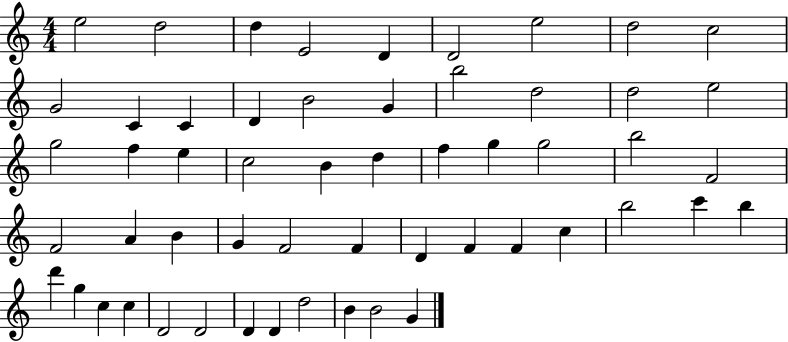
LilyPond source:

{
  \clef treble
  \numericTimeSignature
  \time 4/4
  \key c \major
  e''2 d''2 | d''4 e'2 d'4 | d'2 e''2 | d''2 c''2 | \break g'2 c'4 c'4 | d'4 b'2 g'4 | b''2 d''2 | d''2 e''2 | \break g''2 f''4 e''4 | c''2 b'4 d''4 | f''4 g''4 g''2 | b''2 f'2 | \break f'2 a'4 b'4 | g'4 f'2 f'4 | d'4 f'4 f'4 c''4 | b''2 c'''4 b''4 | \break d'''4 g''4 c''4 c''4 | d'2 d'2 | d'4 d'4 d''2 | b'4 b'2 g'4 | \break \bar "|."
}